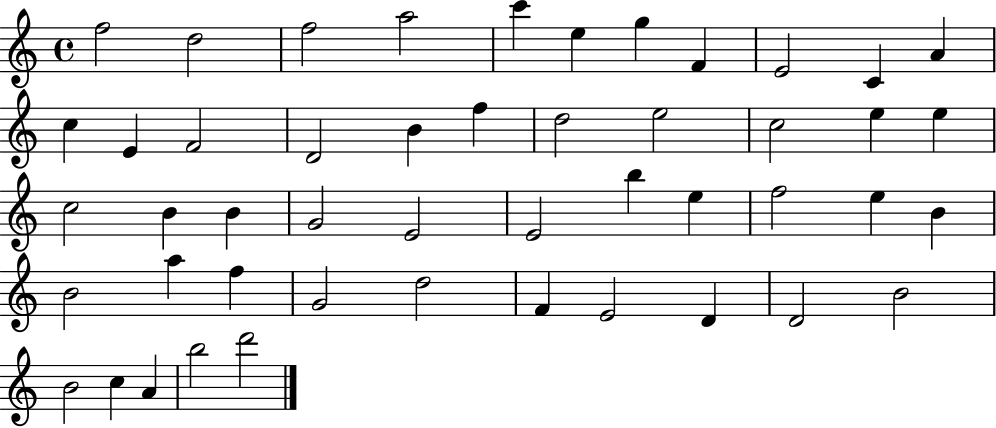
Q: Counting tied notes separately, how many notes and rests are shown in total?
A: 48